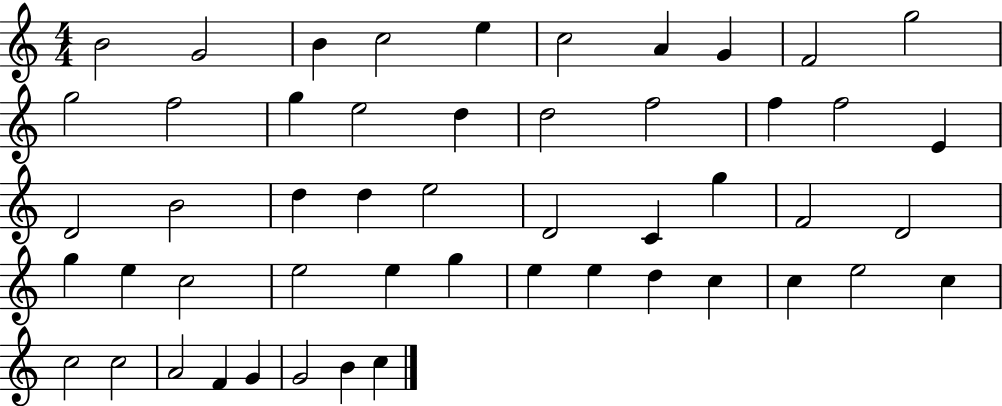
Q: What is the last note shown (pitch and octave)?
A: C5